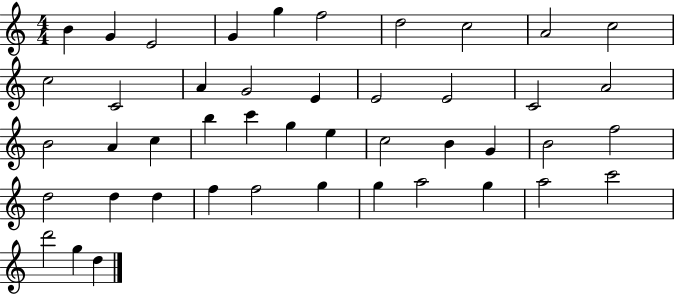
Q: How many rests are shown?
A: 0